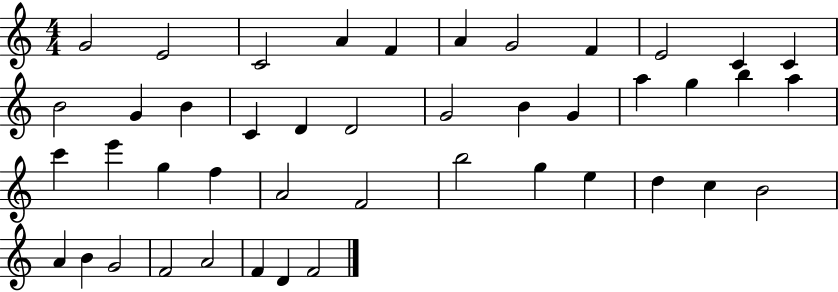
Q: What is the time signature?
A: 4/4